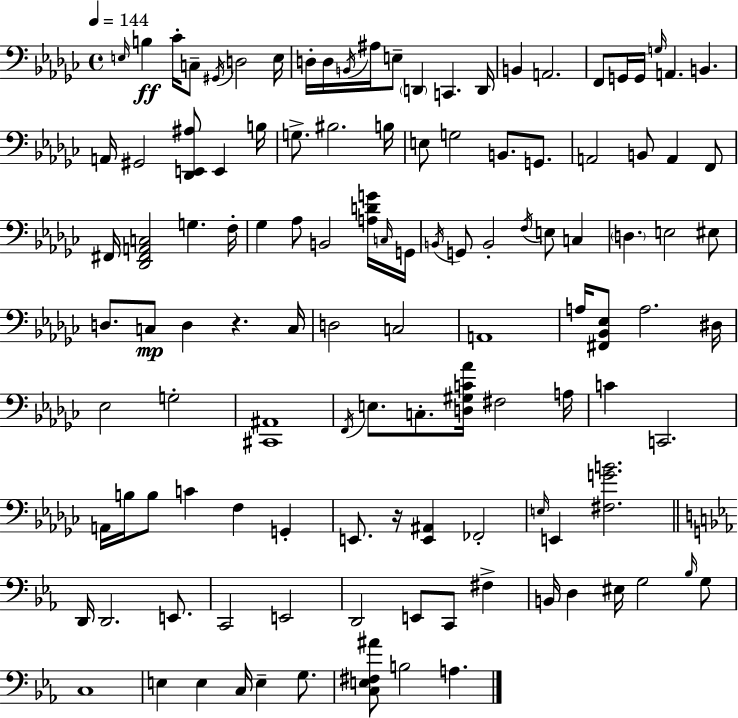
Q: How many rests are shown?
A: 2